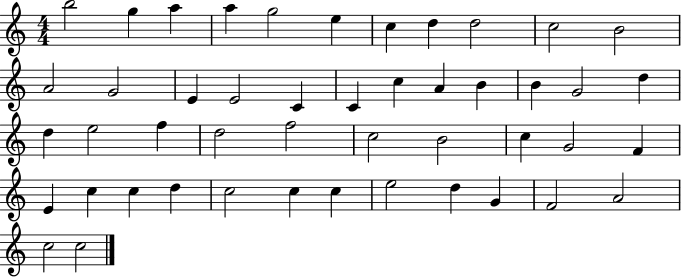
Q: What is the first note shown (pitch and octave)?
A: B5